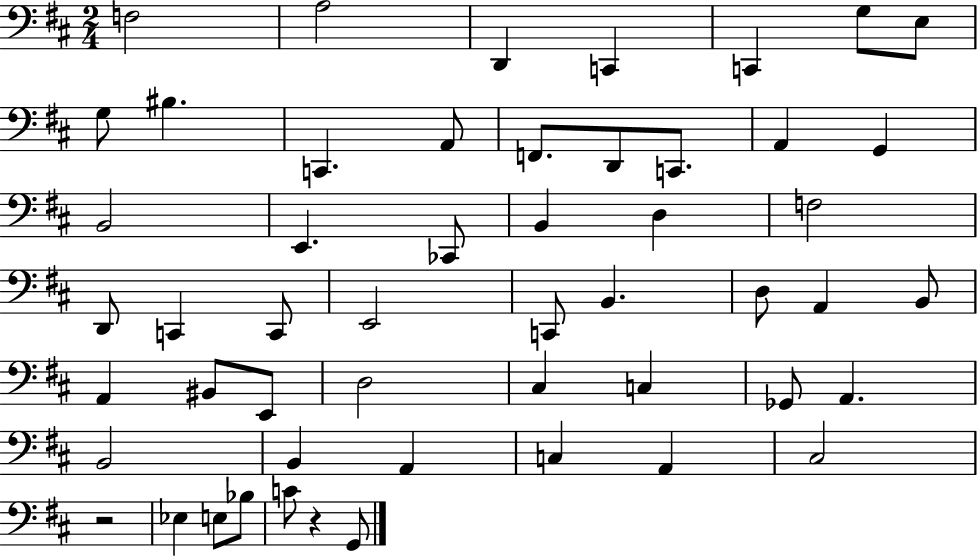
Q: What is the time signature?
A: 2/4